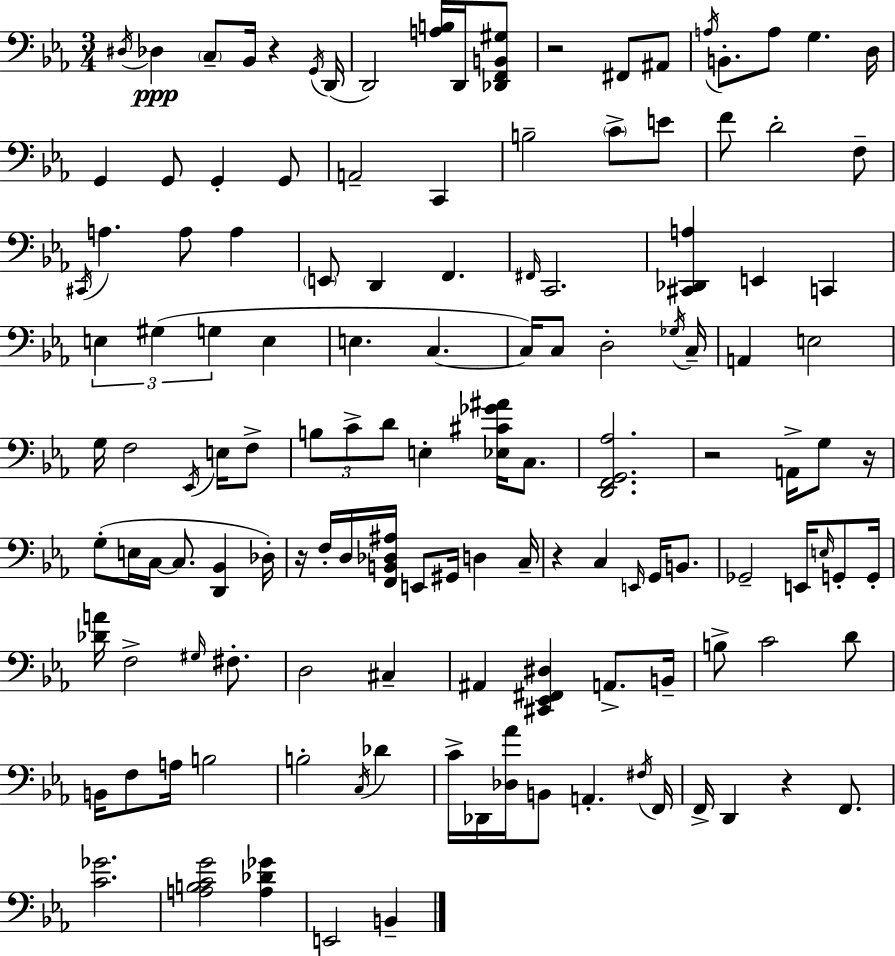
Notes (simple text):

{D#3/s} Db3/q C3/e Bb2/s R/q {G2/s} D2/s D2/h [A3,B3]/s D2/s [Db2,F2,B2,G#3]/e R/h F#2/e A#2/e {A3/s} B2/e. A3/e G3/q. D3/s G2/q G2/e G2/q G2/e A2/h C2/q B3/h C4/e E4/e F4/e D4/h F3/e {C#2/s} A3/q. A3/e A3/q E2/e D2/q F2/q. {F#2/s} C2/h. [C#2,Db2,A3]/q E2/q C2/q 3(E3/q G#3/q G3/q) E3/q E3/q. C3/q. C3/s C3/e D3/h {Gb3/s} C3/s A2/q E3/h G3/s F3/h {Eb2/s} E3/s F3/e 3(B3/e C4/e D4/e) E3/q [Eb3,C#4,Gb4,A#4]/s C3/e. [D2,F2,G2,Ab3]/h. R/h A2/s G3/e R/s G3/e E3/s C3/s C3/e. [D2,Bb2]/q Db3/s R/s F3/s D3/s [F2,B2,Db3,A#3]/s E2/e G#2/s D3/q C3/s R/q C3/q {E2/s} G2/s B2/e. Gb2/h E2/s {E3/s} G2/e G2/s [Db4,A4]/s F3/h {G#3/s} F#3/e. D3/h C#3/q A#2/q [C#2,Eb2,F#2,D#3]/q A2/e. B2/s B3/e C4/h D4/e B2/s F3/e A3/s B3/h B3/h {C3/s} Db4/q C4/s Db2/s [Db3,Ab4]/s B2/e A2/q. {F#3/s} F2/s F2/s D2/q R/q F2/e. [C4,Gb4]/h. [A3,B3,C4,G4]/h [A3,Db4,Gb4]/q E2/h B2/q